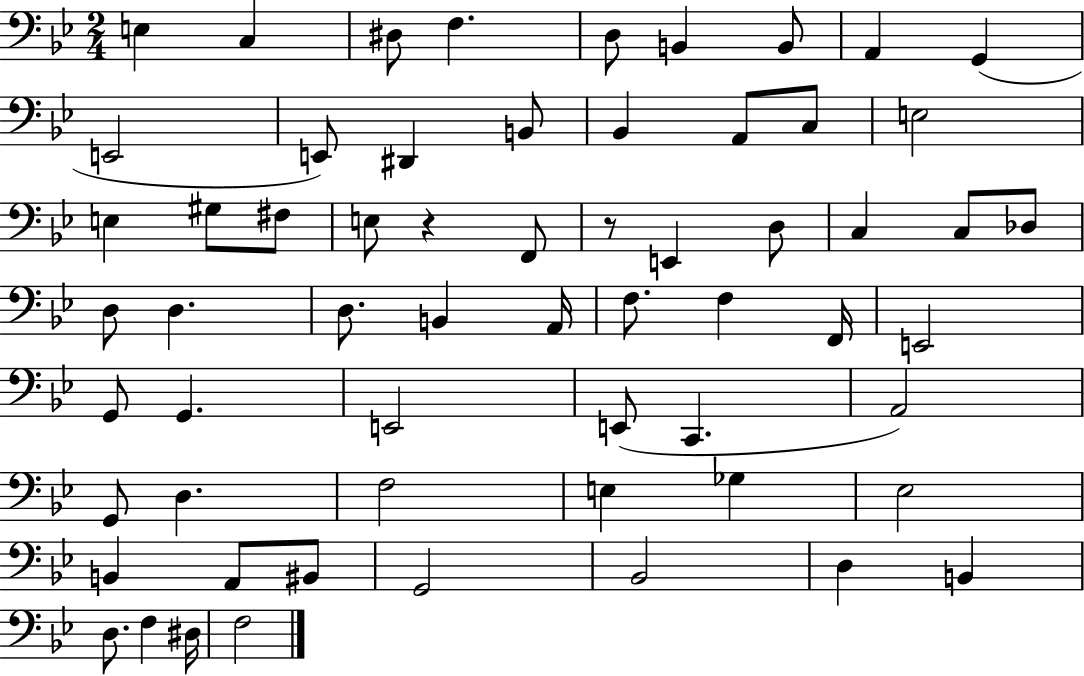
{
  \clef bass
  \numericTimeSignature
  \time 2/4
  \key bes \major
  e4 c4 | dis8 f4. | d8 b,4 b,8 | a,4 g,4( | \break e,2 | e,8) dis,4 b,8 | bes,4 a,8 c8 | e2 | \break e4 gis8 fis8 | e8 r4 f,8 | r8 e,4 d8 | c4 c8 des8 | \break d8 d4. | d8. b,4 a,16 | f8. f4 f,16 | e,2 | \break g,8 g,4. | e,2 | e,8( c,4. | a,2) | \break g,8 d4. | f2 | e4 ges4 | ees2 | \break b,4 a,8 bis,8 | g,2 | bes,2 | d4 b,4 | \break d8. f4 dis16 | f2 | \bar "|."
}